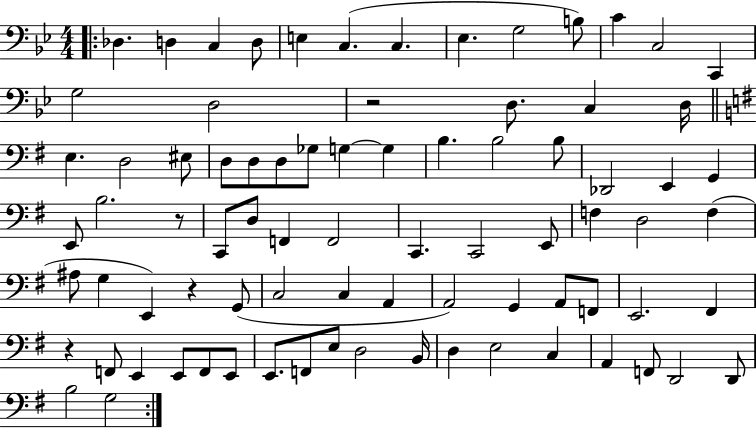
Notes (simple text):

Db3/q. D3/q C3/q D3/e E3/q C3/q. C3/q. Eb3/q. G3/h B3/e C4/q C3/h C2/q G3/h D3/h R/h D3/e. C3/q D3/s E3/q. D3/h E#3/e D3/e D3/e D3/e Gb3/e G3/q G3/q B3/q. B3/h B3/e Db2/h E2/q G2/q E2/e B3/h. R/e C2/e D3/e F2/q F2/h C2/q. C2/h E2/e F3/q D3/h F3/q A#3/e G3/q E2/q R/q G2/e C3/h C3/q A2/q A2/h G2/q A2/e F2/e E2/h. F#2/q R/q F2/e E2/q E2/e F2/e E2/e E2/e. F2/e E3/e D3/h B2/s D3/q E3/h C3/q A2/q F2/e D2/h D2/e B3/h G3/h